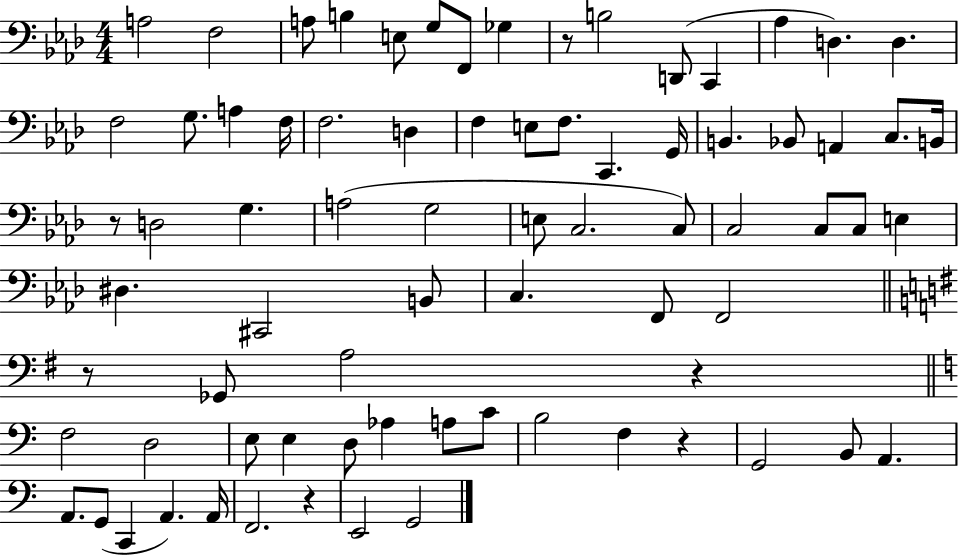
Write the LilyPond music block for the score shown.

{
  \clef bass
  \numericTimeSignature
  \time 4/4
  \key aes \major
  a2 f2 | a8 b4 e8 g8 f,8 ges4 | r8 b2 d,8( c,4 | aes4 d4.) d4. | \break f2 g8. a4 f16 | f2. d4 | f4 e8 f8. c,4. g,16 | b,4. bes,8 a,4 c8. b,16 | \break r8 d2 g4. | a2( g2 | e8 c2. c8) | c2 c8 c8 e4 | \break dis4. cis,2 b,8 | c4. f,8 f,2 | \bar "||" \break \key g \major r8 ges,8 a2 r4 | \bar "||" \break \key a \minor f2 d2 | e8 e4 d8 aes4 a8 c'8 | b2 f4 r4 | g,2 b,8 a,4. | \break a,8. g,8( c,4 a,4.) a,16 | f,2. r4 | e,2 g,2 | \bar "|."
}